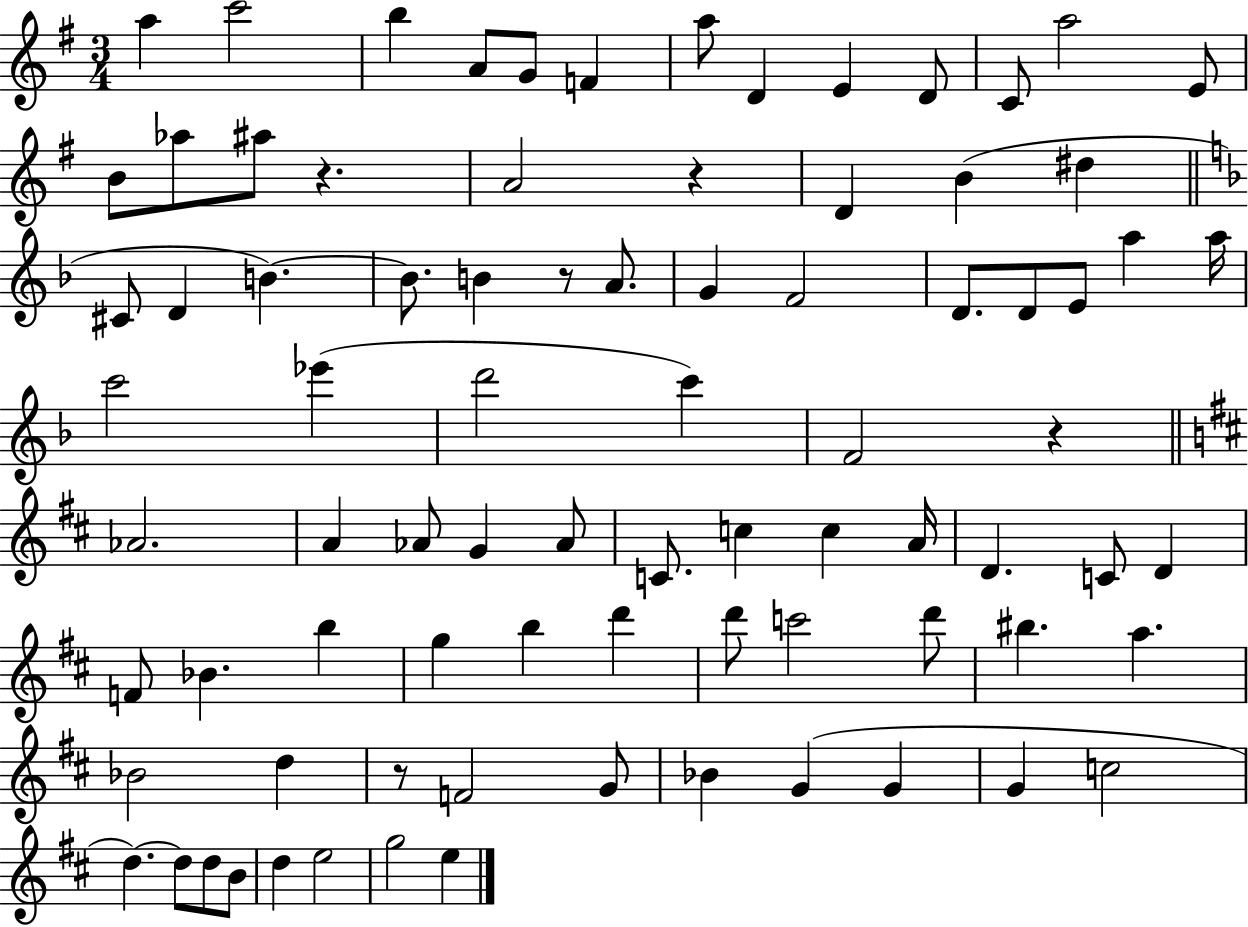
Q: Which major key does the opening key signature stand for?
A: G major